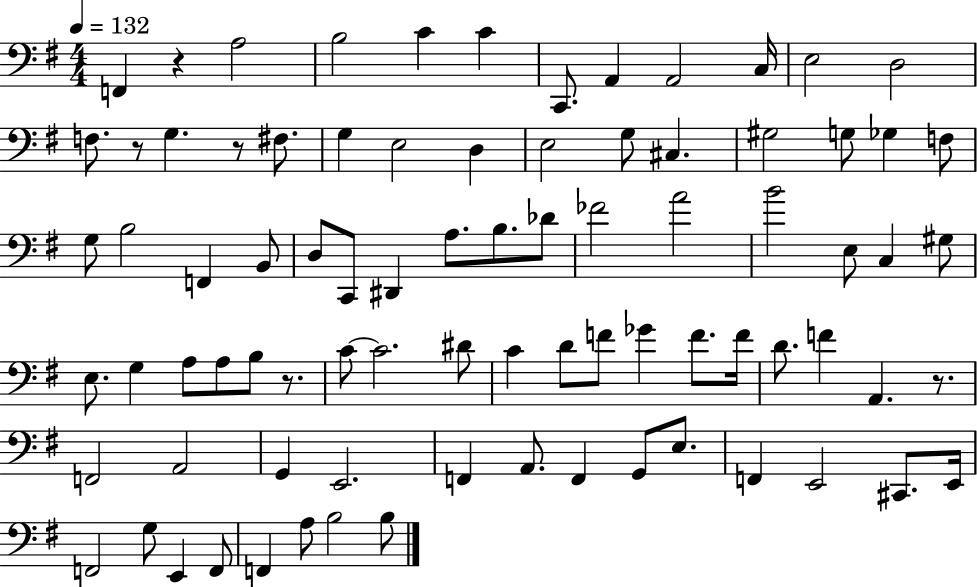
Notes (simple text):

F2/q R/q A3/h B3/h C4/q C4/q C2/e. A2/q A2/h C3/s E3/h D3/h F3/e. R/e G3/q. R/e F#3/e. G3/q E3/h D3/q E3/h G3/e C#3/q. G#3/h G3/e Gb3/q F3/e G3/e B3/h F2/q B2/e D3/e C2/e D#2/q A3/e. B3/e. Db4/e Fb4/h A4/h B4/h E3/e C3/q G#3/e E3/e. G3/q A3/e A3/e B3/e R/e. C4/e C4/h. D#4/e C4/q D4/e F4/e Gb4/q F4/e. F4/s D4/e. F4/q A2/q. R/e. F2/h A2/h G2/q E2/h. F2/q A2/e. F2/q G2/e E3/e. F2/q E2/h C#2/e. E2/s F2/h G3/e E2/q F2/e F2/q A3/e B3/h B3/e